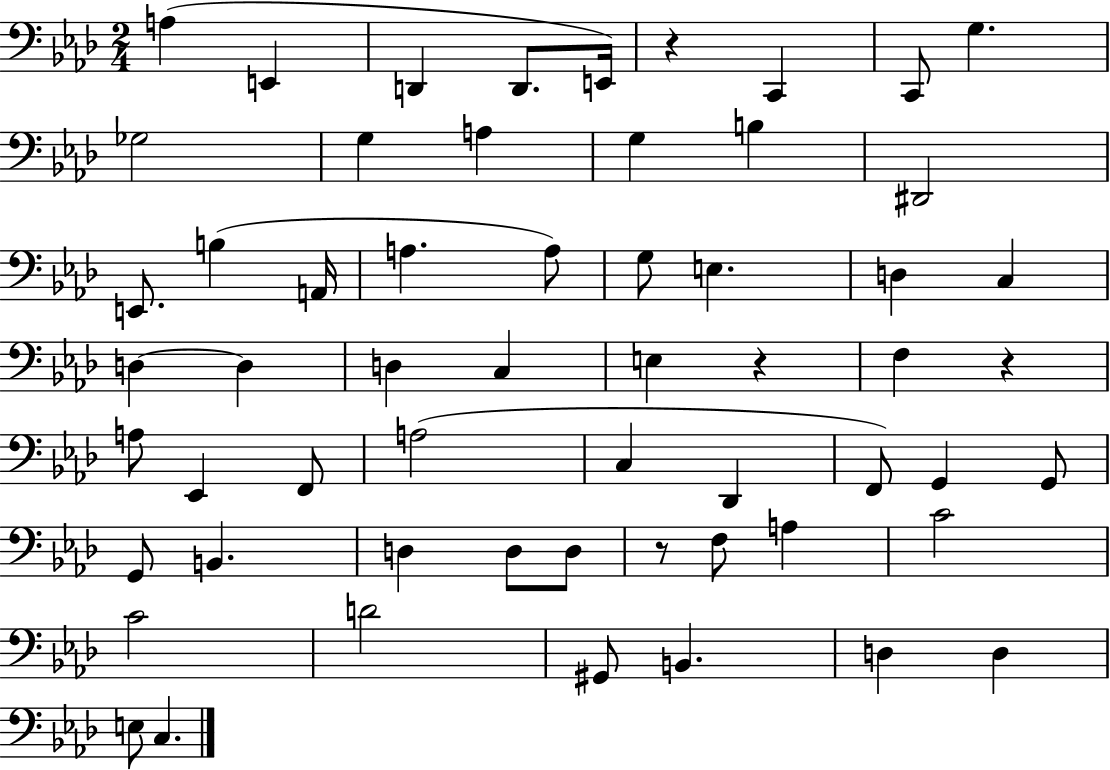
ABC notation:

X:1
T:
M:2/4
L:1/8
K:Ab clef=bass
(=A,2 =E,,2 | =D,,2 =D,,3/2 =E,,/2) | z2 C,,2 | C,, G,3 |
_G,4 | G,2 =A,2 | G,2 =B,2 | ^D,,4 |
=E,,3/2 (=B,2 =A,,/2 | =A,3 =A,) | G, =E,3 | =D,2 C,2 |
=D,2- =D,2 | =D,2 C,2 | =E,2 z2 | F,2 z2 |
=A, E,,2 F,, | (=A,4 | C,2 D,,2 | F,,) G,,2 G,, |
G,, =B,,3 | =D,2 =D, =D, | z F, =A,2 | C4 |
C4 | =D4 | ^G,, =B,,3 | =D,2 =D,2 |
=E, C,3 |]